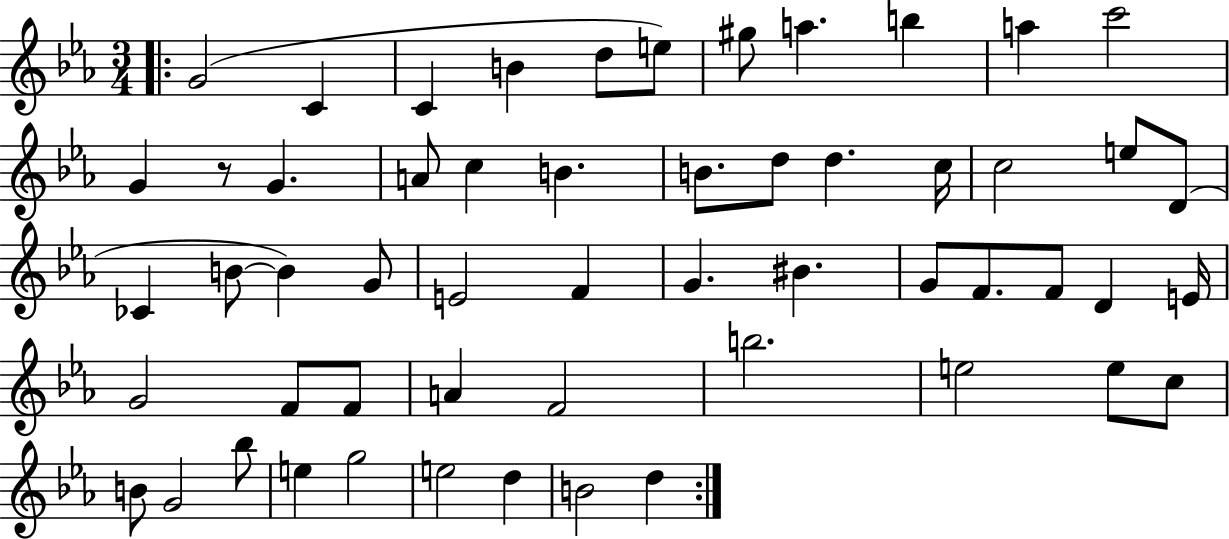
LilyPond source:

{
  \clef treble
  \numericTimeSignature
  \time 3/4
  \key ees \major
  \repeat volta 2 { \bar ".|:" g'2( c'4 | c'4 b'4 d''8 e''8) | gis''8 a''4. b''4 | a''4 c'''2 | \break g'4 r8 g'4. | a'8 c''4 b'4. | b'8. d''8 d''4. c''16 | c''2 e''8 d'8( | \break ces'4 b'8~ b'4) g'8 | e'2 f'4 | g'4. bis'4. | g'8 f'8. f'8 d'4 e'16 | \break g'2 f'8 f'8 | a'4 f'2 | b''2. | e''2 e''8 c''8 | \break b'8 g'2 bes''8 | e''4 g''2 | e''2 d''4 | b'2 d''4 | \break }
}